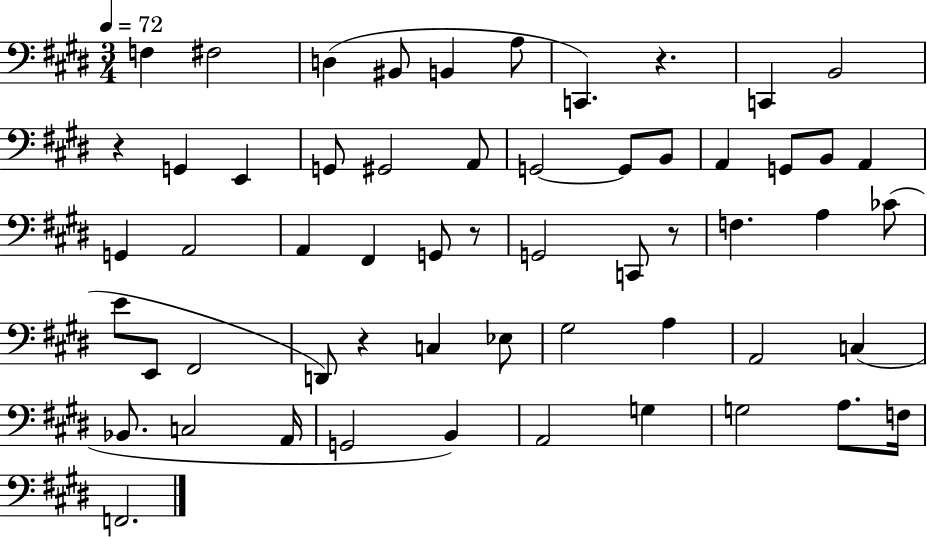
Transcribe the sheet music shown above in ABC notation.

X:1
T:
M:3/4
L:1/8
Q:1/4=72
K:E clef=bass
=F,2 ^F,4 | (=D,2 ^B,, =B,,2 A, | =C,,3) z3 | =C,,2 B,,4 |
z2 =G,,2 E,,2 | =G,, ^G,,4 A,, | =G,,4- =G,, B,, | A,,2 =G,, B,, A,,2 |
=G,,2 A,,4 | A,,2 F,,2 =G,, z | =G,,4 =C,, z | =F,3 A,2 (_C |
E E,, F,,4 | =D,,) z2 =C,2 _E, | G,4 A,2 | A,,4 (=C,2 |
_B,,3/2 =C,4 A,,/2 | =G,,4 B,,2) | A,,4 =G,2 | =G,4 A,3/2 =F,/2 |
=F,,6 |]